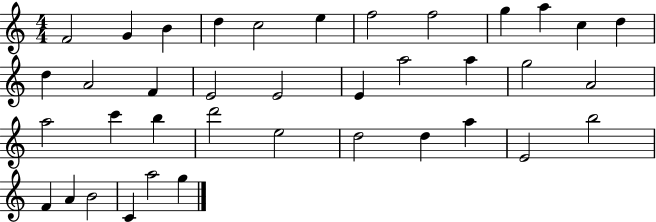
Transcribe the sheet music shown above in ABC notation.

X:1
T:
M:4/4
L:1/8
K:C
F4 G2 B2 | d2 c4 e2 | f4 f4 | g2 a2 c2 d2 |
d2 A4 F2 | E4 E4 | E2 a4 a2 | g4 A4 |
a4 c'2 b2 | d'4 e4 | d4 d2 a2 | E4 b4 |
F2 A2 B4 | C2 a4 g2 |]